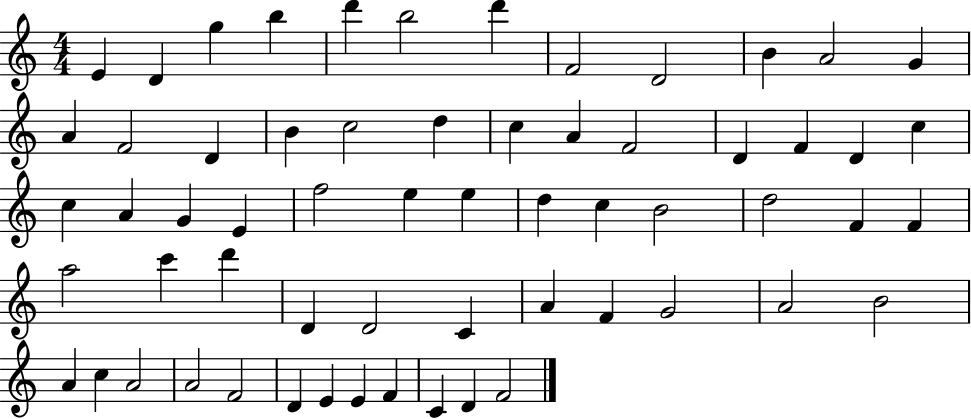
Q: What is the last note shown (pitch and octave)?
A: F4